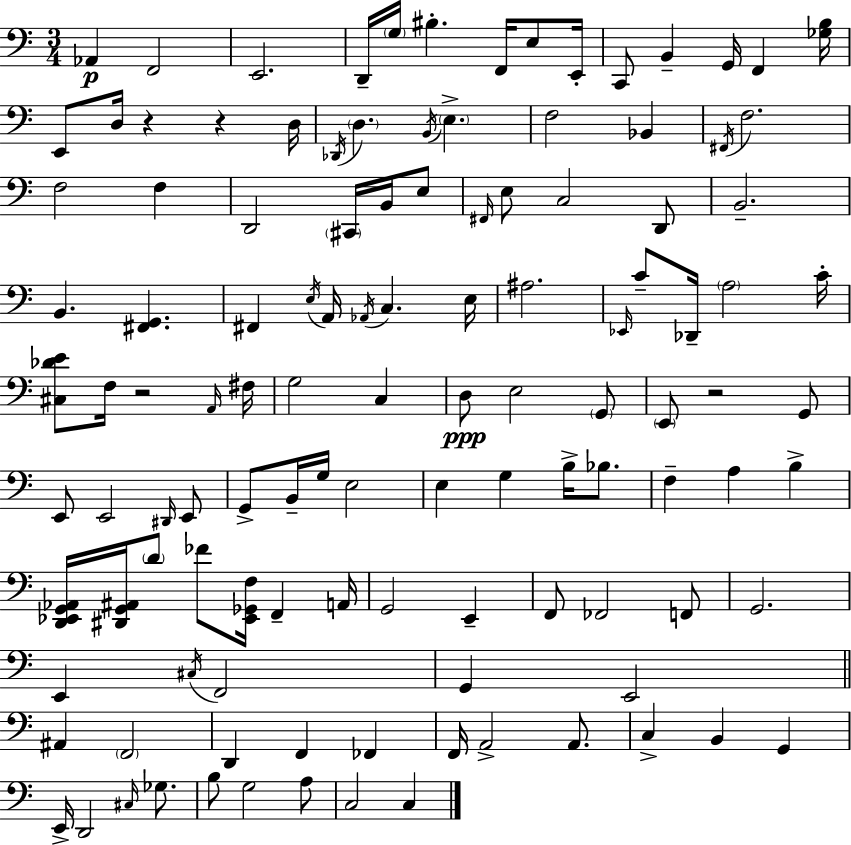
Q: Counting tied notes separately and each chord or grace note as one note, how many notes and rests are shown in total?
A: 118